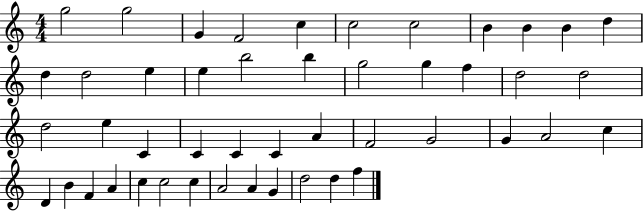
{
  \clef treble
  \numericTimeSignature
  \time 4/4
  \key c \major
  g''2 g''2 | g'4 f'2 c''4 | c''2 c''2 | b'4 b'4 b'4 d''4 | \break d''4 d''2 e''4 | e''4 b''2 b''4 | g''2 g''4 f''4 | d''2 d''2 | \break d''2 e''4 c'4 | c'4 c'4 c'4 a'4 | f'2 g'2 | g'4 a'2 c''4 | \break d'4 b'4 f'4 a'4 | c''4 c''2 c''4 | a'2 a'4 g'4 | d''2 d''4 f''4 | \break \bar "|."
}